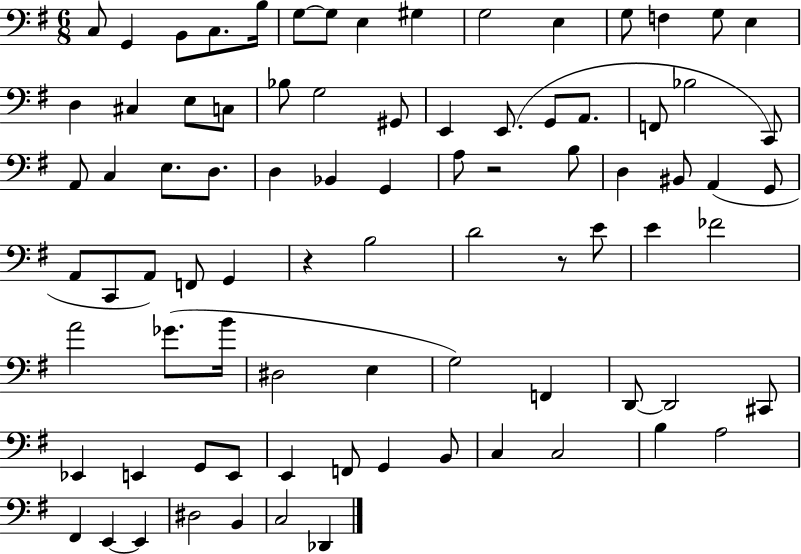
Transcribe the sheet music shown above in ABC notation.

X:1
T:
M:6/8
L:1/8
K:G clef=bass
C, G,,2 B,, C,3/2 B,/2 | G,- G, E,2 ^G,2 | G,4 E,2 | G, =F,2 G, E,2 |
D,2 ^C,2 E, =C, | _B, G,4 ^G,, | E,,2 (E,,3/2 G,, A,,3/2 | =F,, _B,4 C,,) |
A,, C,2 E,3/2 D,3/2 | D,2 _B,,2 G,,2 | A, z4 B, | D,2 ^B,, (A,,2 G,, |
A,, C,, A,,) =F,, G,,2 | z2 B,4 | D4 z E | E2 _F4 |
A4 (_G3/2 B/2 | ^D,4 E,2 | G,4) =F,,2 | D,,- D,,4 ^C,, |
_E,,2 =E,,2 G,, =E,, | E,,2 =F,, G,,2 B,, | C,2 C,4 | B,2 A,4 |
F,,2 E,,2- E,,2 | ^D,4 B,,2 | C,4 _D,,2 |]